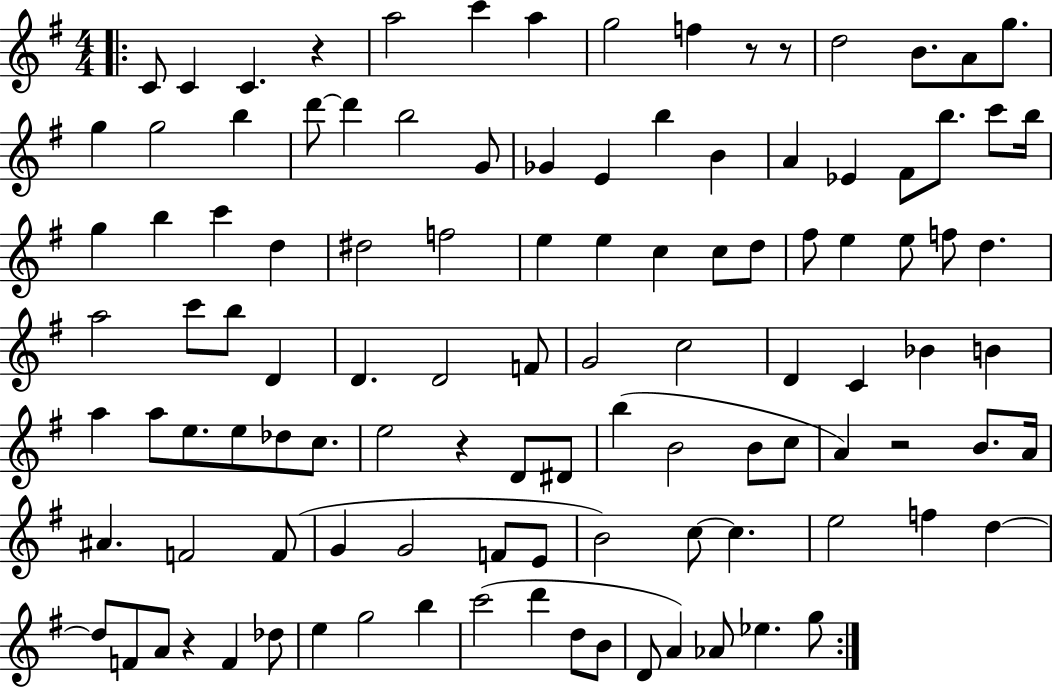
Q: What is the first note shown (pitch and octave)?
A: C4